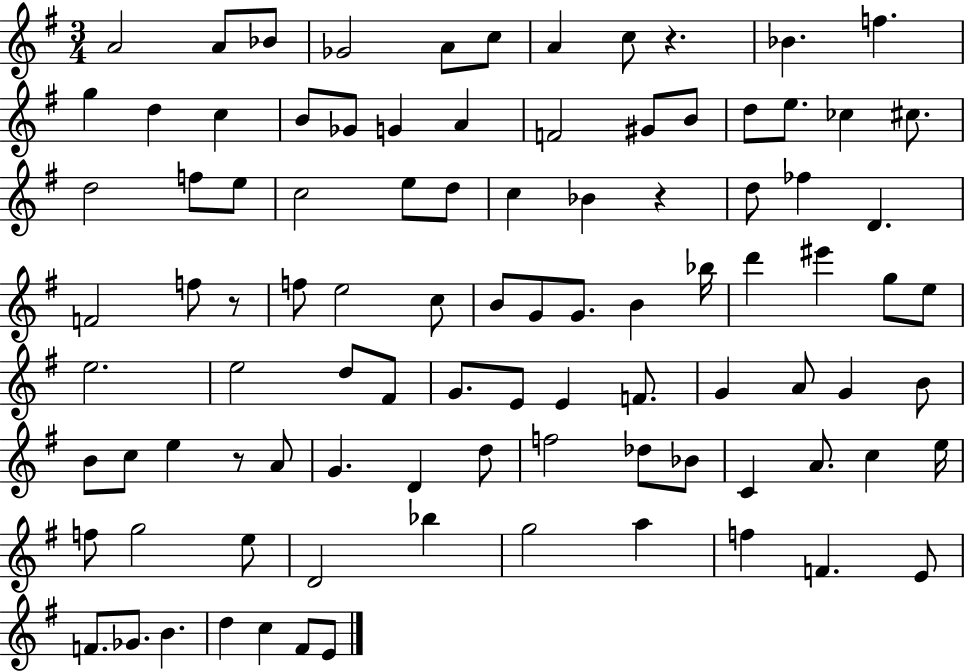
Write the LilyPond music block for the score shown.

{
  \clef treble
  \numericTimeSignature
  \time 3/4
  \key g \major
  a'2 a'8 bes'8 | ges'2 a'8 c''8 | a'4 c''8 r4. | bes'4. f''4. | \break g''4 d''4 c''4 | b'8 ges'8 g'4 a'4 | f'2 gis'8 b'8 | d''8 e''8. ces''4 cis''8. | \break d''2 f''8 e''8 | c''2 e''8 d''8 | c''4 bes'4 r4 | d''8 fes''4 d'4. | \break f'2 f''8 r8 | f''8 e''2 c''8 | b'8 g'8 g'8. b'4 bes''16 | d'''4 eis'''4 g''8 e''8 | \break e''2. | e''2 d''8 fis'8 | g'8. e'8 e'4 f'8. | g'4 a'8 g'4 b'8 | \break b'8 c''8 e''4 r8 a'8 | g'4. d'4 d''8 | f''2 des''8 bes'8 | c'4 a'8. c''4 e''16 | \break f''8 g''2 e''8 | d'2 bes''4 | g''2 a''4 | f''4 f'4. e'8 | \break f'8. ges'8. b'4. | d''4 c''4 fis'8 e'8 | \bar "|."
}